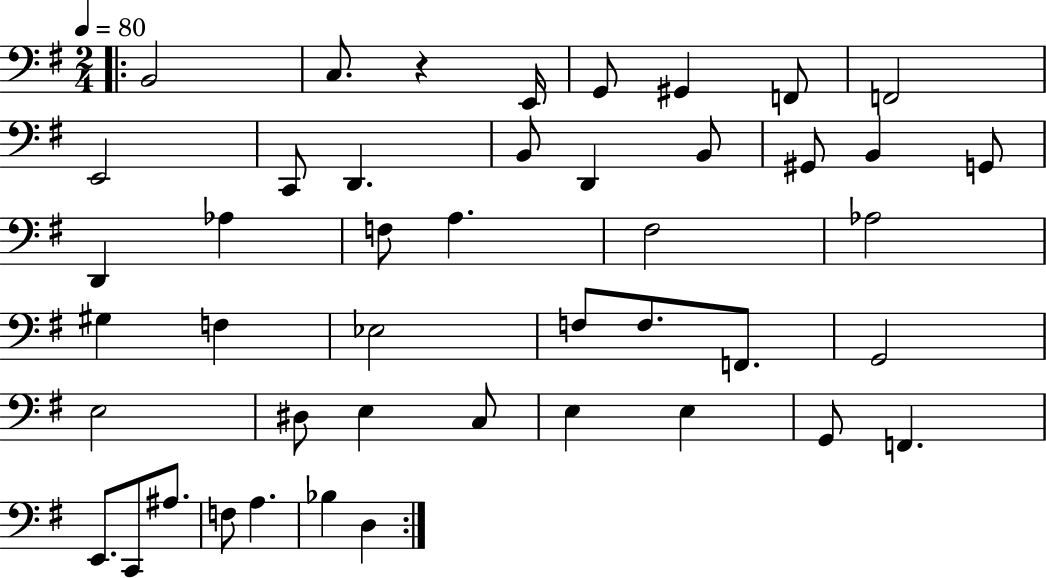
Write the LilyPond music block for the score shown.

{
  \clef bass
  \numericTimeSignature
  \time 2/4
  \key g \major
  \tempo 4 = 80
  \repeat volta 2 { \bar ".|:" b,2 | c8. r4 e,16 | g,8 gis,4 f,8 | f,2 | \break e,2 | c,8 d,4. | b,8 d,4 b,8 | gis,8 b,4 g,8 | \break d,4 aes4 | f8 a4. | fis2 | aes2 | \break gis4 f4 | ees2 | f8 f8. f,8. | g,2 | \break e2 | dis8 e4 c8 | e4 e4 | g,8 f,4. | \break e,8. c,8 ais8. | f8 a4. | bes4 d4 | }
}